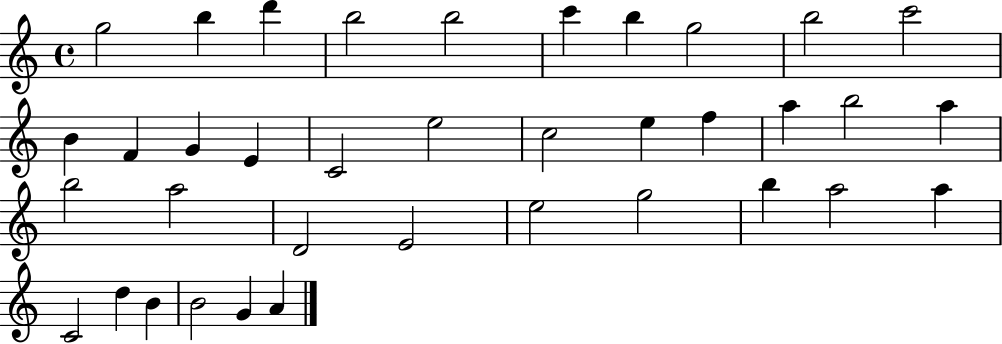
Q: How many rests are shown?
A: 0